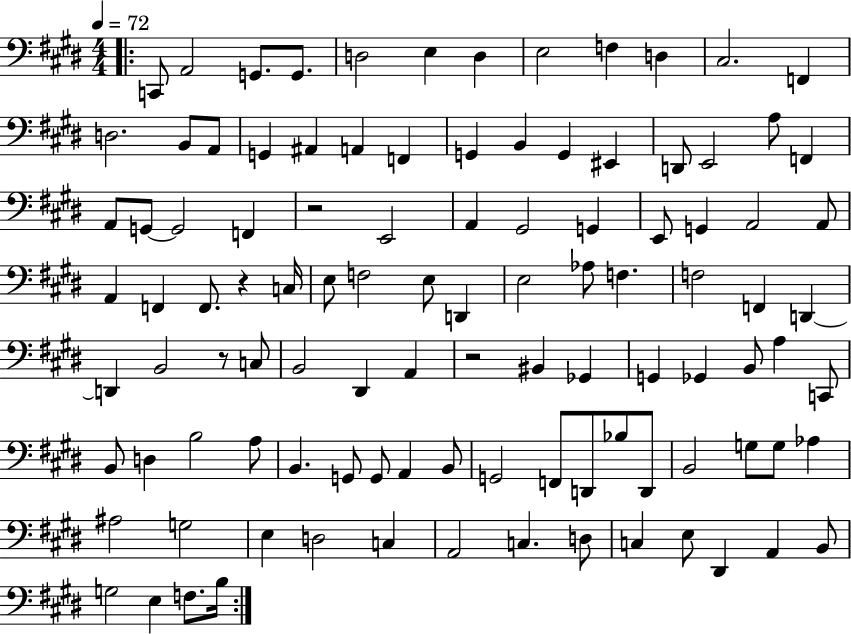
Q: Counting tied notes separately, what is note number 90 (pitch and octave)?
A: A2